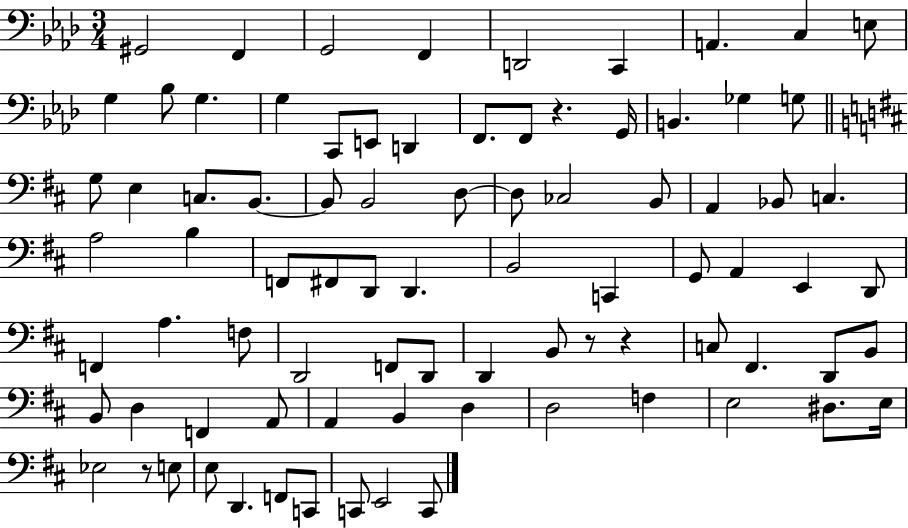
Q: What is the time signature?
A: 3/4